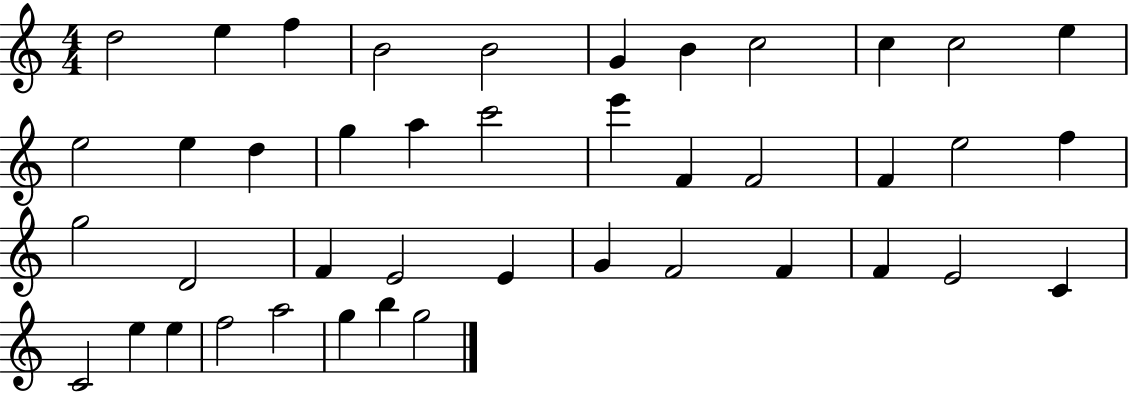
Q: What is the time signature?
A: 4/4